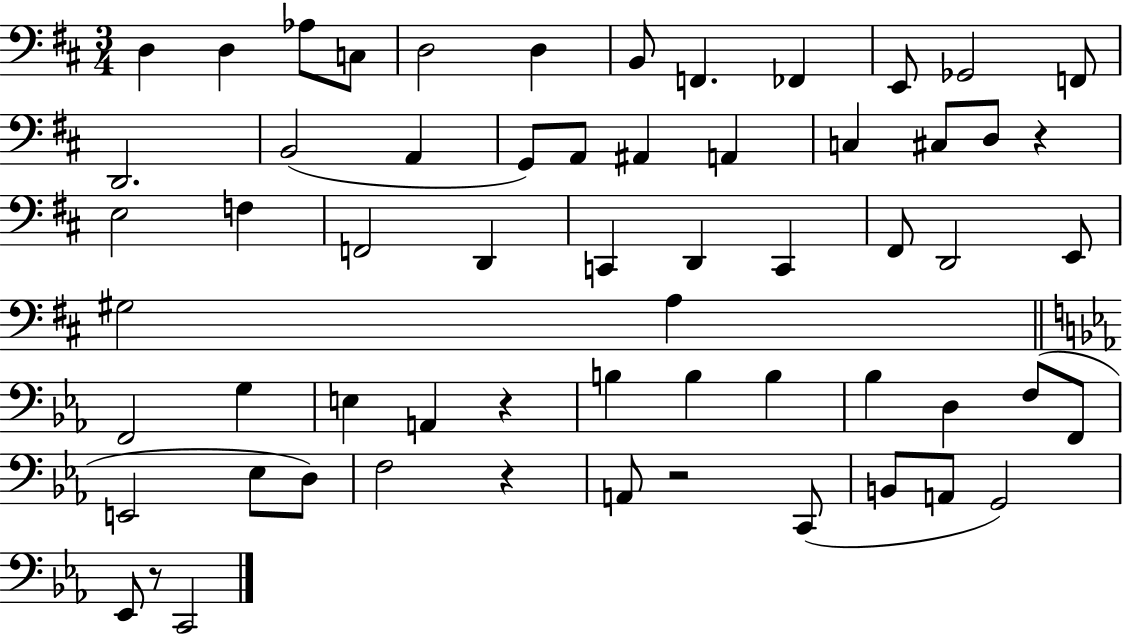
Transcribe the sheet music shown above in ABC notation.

X:1
T:
M:3/4
L:1/8
K:D clef=bass
D,2 D,2 _A, =C, | D,4 D,2 | B,, =F,,3 _F,,2 | E,, _G,,4 =F,, |
D,,6 | (B,,4 A,,2 | G,,) A,, ^A,,2 =A,,2 | =C,2 ^C, D, z2 |
E,4 =F,2 | =F,,4 D,,2 | =C,,2 D,,2 =C,,2 | F,, D,,4 E,, |
^G,4 A,2 ||
K:Eb clef=bass
F,,4 G,2 | =E,2 =A,,2 z2 | =B,2 =B,2 =B,2 | B,2 D,2 (F, F,, |
=E,,4 _E, D,) | F,4 z2 | =A,, z4 (C,, | =B,, =A,, G,,4) |
E,, z C,,4 |]